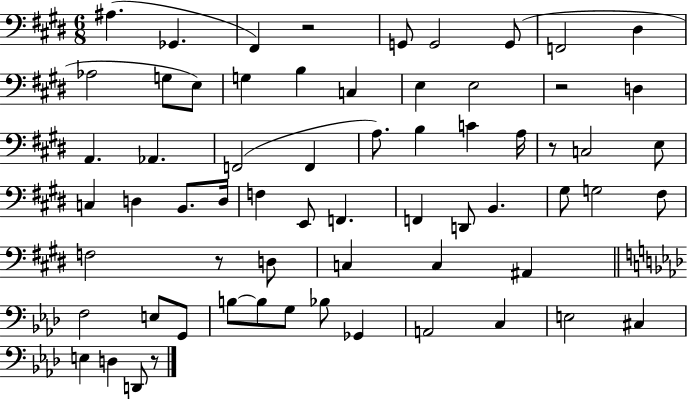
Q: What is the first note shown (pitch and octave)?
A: A#3